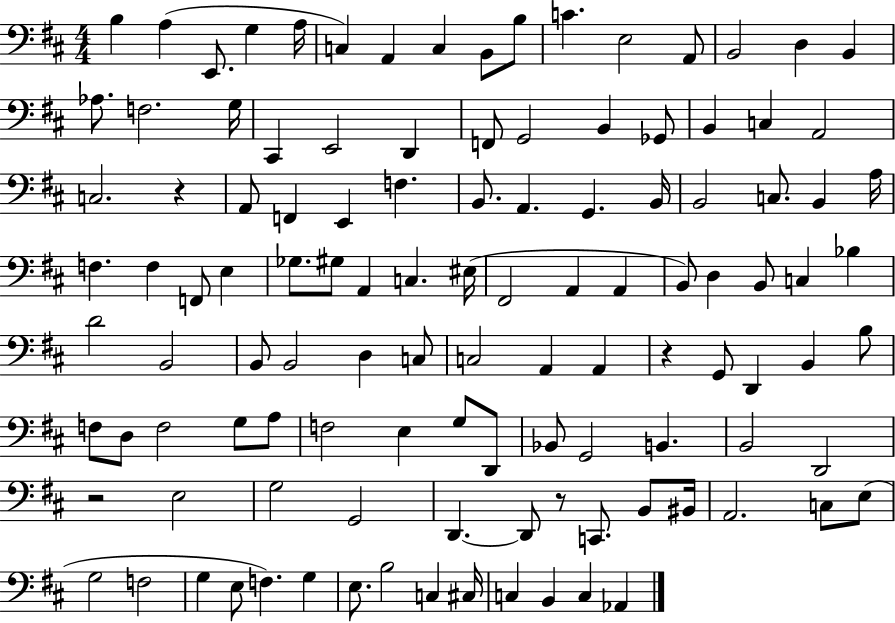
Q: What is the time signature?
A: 4/4